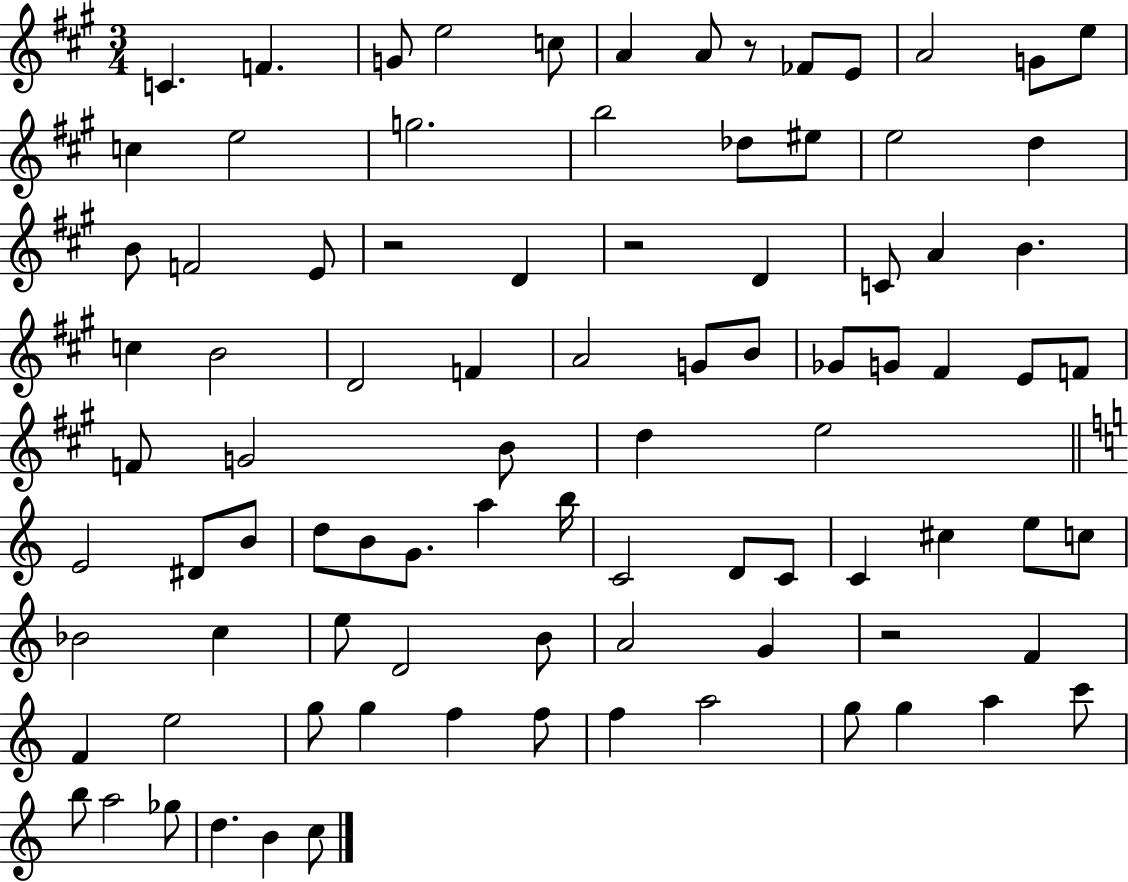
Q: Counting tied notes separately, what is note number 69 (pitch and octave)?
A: F4